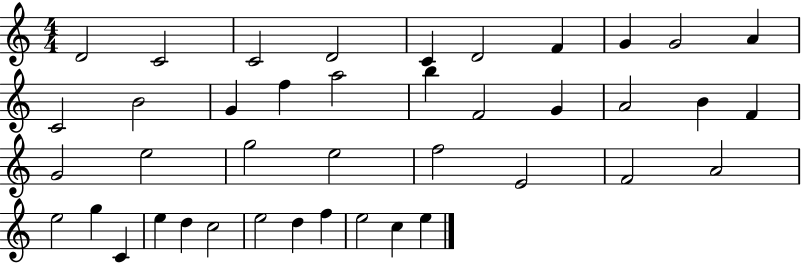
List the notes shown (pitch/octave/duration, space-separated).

D4/h C4/h C4/h D4/h C4/q D4/h F4/q G4/q G4/h A4/q C4/h B4/h G4/q F5/q A5/h B5/q F4/h G4/q A4/h B4/q F4/q G4/h E5/h G5/h E5/h F5/h E4/h F4/h A4/h E5/h G5/q C4/q E5/q D5/q C5/h E5/h D5/q F5/q E5/h C5/q E5/q